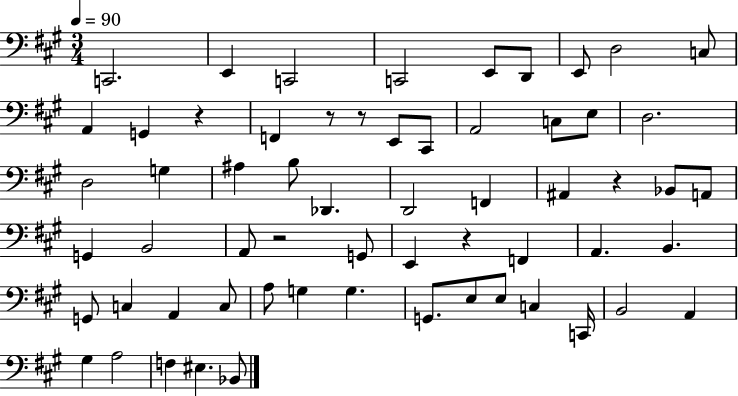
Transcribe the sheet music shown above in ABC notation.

X:1
T:
M:3/4
L:1/8
Q:1/4=90
K:A clef=bass
=C,,6 | E,,2 =C,,4 | =C,,4 E,, D,, | E,, D,4 =C, |
A,,2 =G,,2 z2 | =F,,2 z z E,, C,, | A,,4 =C, E, | D,6 |
D,4 =G,2 | ^A,2 B, _D,,3 | D,,4 =F,,2 | ^A,,2 z2 _B,, =A,, |
=G,,2 B,,4 | A,, z4 =G,, | E,,2 z2 =F,,2 | A,,3 B,,3 |
=G,, =C,2 A,,2 =C, | A, =G,2 =G,3 | =G,,3/2 E, E, =C,2 =C,,/2 | B,,4 A,,2 |
G,2 A,4 | =F,2 ^E,3 _B,, |]